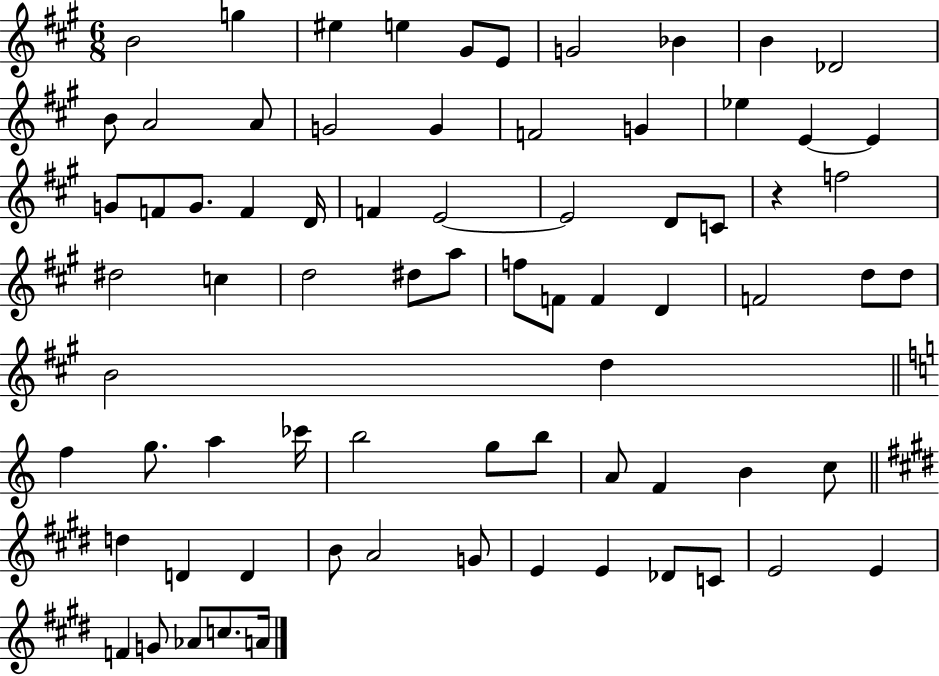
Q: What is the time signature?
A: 6/8